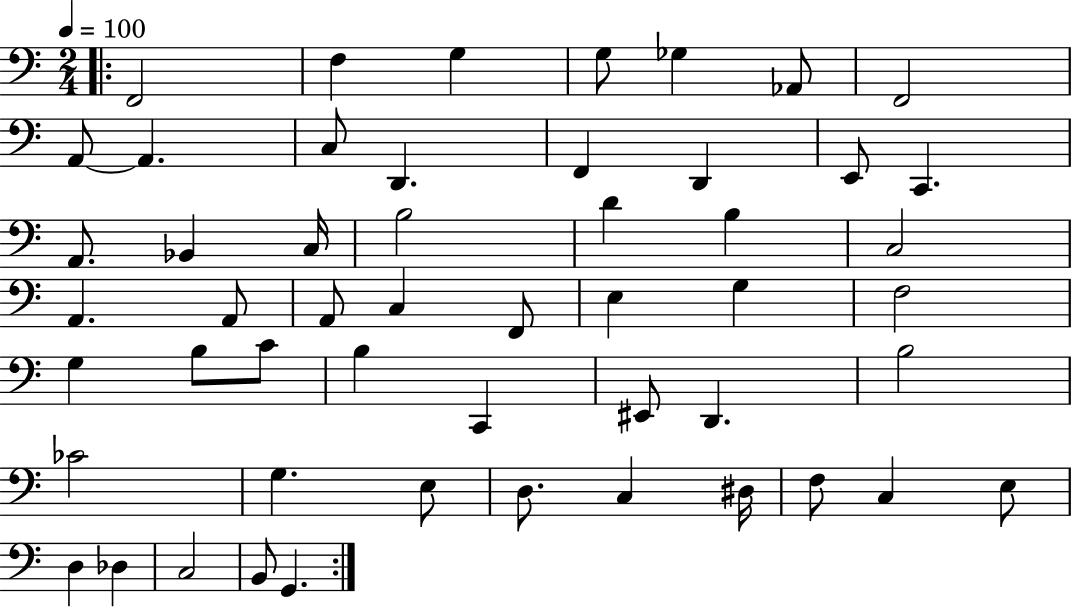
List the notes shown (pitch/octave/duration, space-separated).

F2/h F3/q G3/q G3/e Gb3/q Ab2/e F2/h A2/e A2/q. C3/e D2/q. F2/q D2/q E2/e C2/q. A2/e. Bb2/q C3/s B3/h D4/q B3/q C3/h A2/q. A2/e A2/e C3/q F2/e E3/q G3/q F3/h G3/q B3/e C4/e B3/q C2/q E#2/e D2/q. B3/h Cb4/h G3/q. E3/e D3/e. C3/q D#3/s F3/e C3/q E3/e D3/q Db3/q C3/h B2/e G2/q.